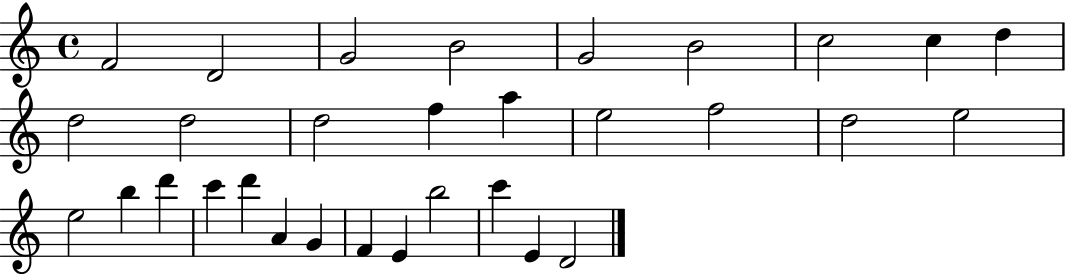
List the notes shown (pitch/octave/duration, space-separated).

F4/h D4/h G4/h B4/h G4/h B4/h C5/h C5/q D5/q D5/h D5/h D5/h F5/q A5/q E5/h F5/h D5/h E5/h E5/h B5/q D6/q C6/q D6/q A4/q G4/q F4/q E4/q B5/h C6/q E4/q D4/h